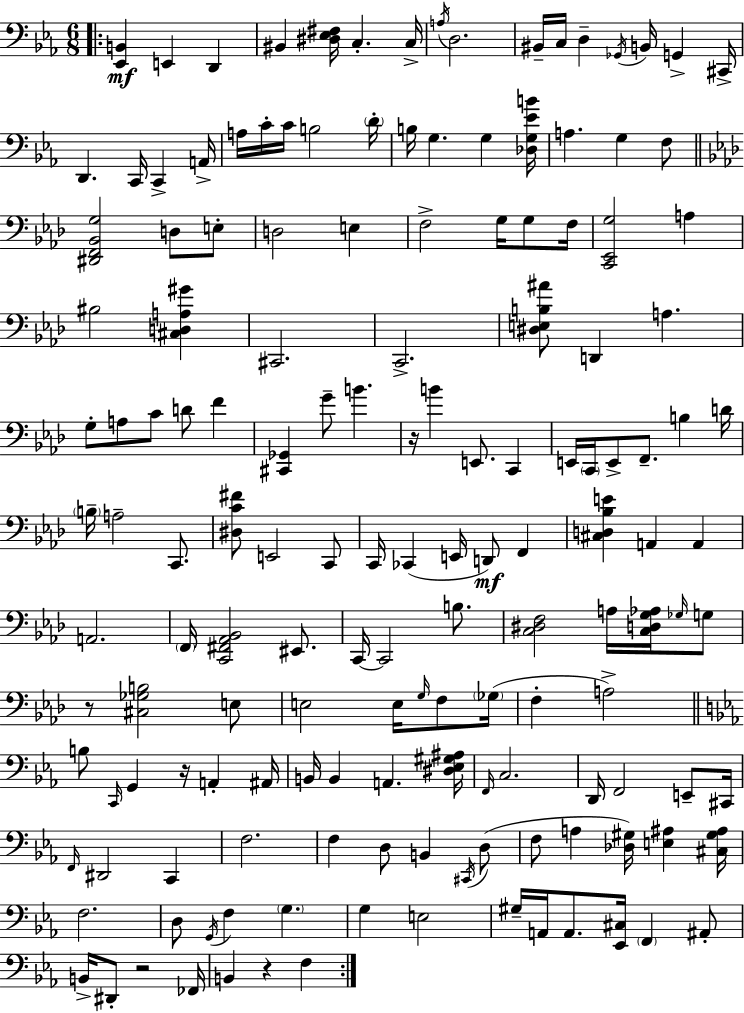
{
  \clef bass
  \numericTimeSignature
  \time 6/8
  \key c \minor
  \repeat volta 2 { \bar ".|:" <ees, b,>4\mf e,4 d,4 | bis,4 <dis ees fis>16 c4.-. c16-> | \acciaccatura { a16 } d2. | bis,16-- c16 d4-- \acciaccatura { ges,16 } b,16 g,4-> cis,16-> | \break d,4. c,16 c,4-> a,16-> | a16 c'16-. c'16 b2 \parenthesize d'16-. | b16 g4. g4 <des g ees' b'>16 | a4. g4 f8 | \break \bar "||" \break \key aes \major <dis, f, bes, g>2 d8 e8-. | d2 e4 | f2-> g16 g8 f16 | <c, ees, g>2 a4 | \break bis2 <cis d a gis'>4 | cis,2. | c,2.-> | <dis e b ais'>8 d,4 a4. | \break g8-. a8 c'8 d'8 f'4 | <cis, ges,>4 g'8-- b'4. | r16 b'4 e,8. c,4 | e,16 \parenthesize c,16 e,8-> f,8.-- b4 d'16 | \break \parenthesize b16-- a2-- c,8. | <dis c' fis'>8 e,2 c,8 | c,16 ces,4( e,16 d,8\mf) f,4 | <cis d bes e'>4 a,4 a,4 | \break a,2. | \parenthesize f,16 <c, fis, aes, bes,>2 eis,8. | c,16~ c,2 b8. | <c dis f>2 a16 <c d g aes>16 \grace { ges16 } g8 | \break r8 <cis ges b>2 e8 | e2 e16 \grace { g16 } f8 \parenthesize ges16( | f4-. a2->) | \bar "||" \break \key c \minor b8 \grace { c,16 } g,4 r16 a,4-. ais,16 | b,16 b,4 a,4. <dis ees gis ais>16 | \grace { f,16 } c2. | d,16 f,2 e,8-- cis,16 | \break \grace { f,16 } dis,2 c,4 | f2. | f4 d8 b,4 \acciaccatura { cis,16 } d8( | f8 a4 <des gis>16) <e ais>4 <cis gis ais>16 | \break f2. | d8 \acciaccatura { g,16 } f4 \parenthesize g4. | g4 e2 | gis16-- a,16 a,8. <ees, cis>16 \parenthesize f,4 ais,8-. | \break b,16-> dis,8-. r2 fes,16 | b,4 r4 f4 | }
}